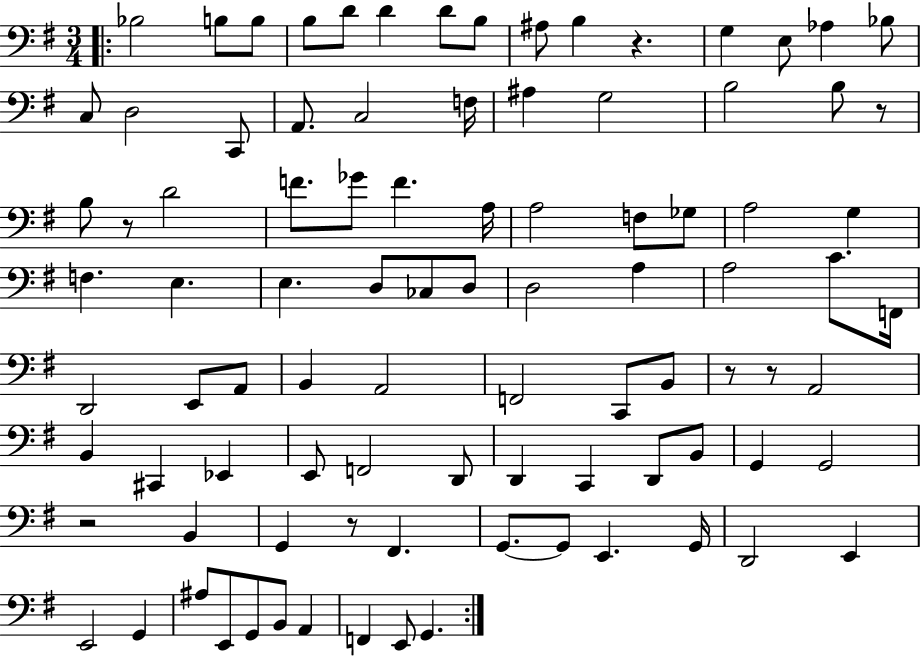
{
  \clef bass
  \numericTimeSignature
  \time 3/4
  \key g \major
  \repeat volta 2 { \bar ".|:" bes2 b8 b8 | b8 d'8 d'4 d'8 b8 | ais8 b4 r4. | g4 e8 aes4 bes8 | \break c8 d2 c,8 | a,8. c2 f16 | ais4 g2 | b2 b8 r8 | \break b8 r8 d'2 | f'8. ges'8 f'4. a16 | a2 f8 ges8 | a2 g4 | \break f4. e4. | e4. d8 ces8 d8 | d2 a4 | a2 c'8. f,16 | \break d,2 e,8 a,8 | b,4 a,2 | f,2 c,8 b,8 | r8 r8 a,2 | \break b,4 cis,4 ees,4 | e,8 f,2 d,8 | d,4 c,4 d,8 b,8 | g,4 g,2 | \break r2 b,4 | g,4 r8 fis,4. | g,8.~ g,8 e,4. g,16 | d,2 e,4 | \break e,2 g,4 | ais8 e,8 g,8 b,8 a,4 | f,4 e,8 g,4. | }
}